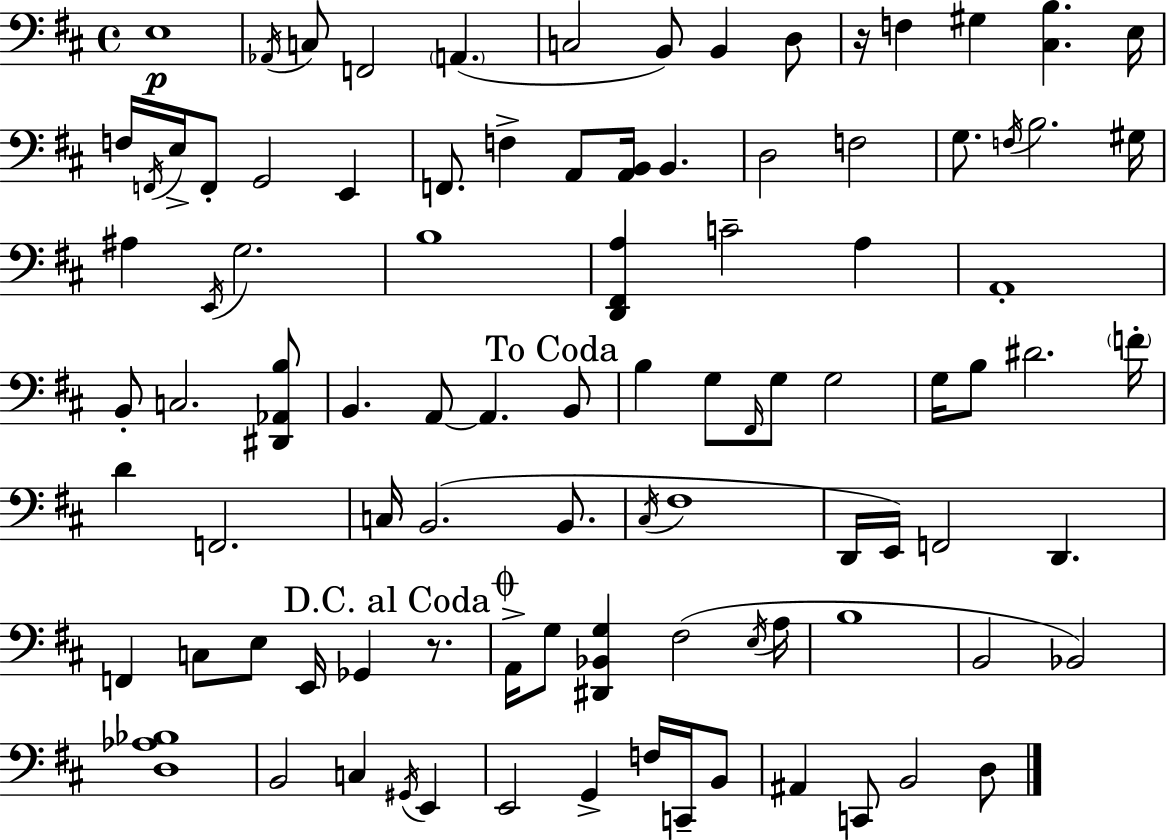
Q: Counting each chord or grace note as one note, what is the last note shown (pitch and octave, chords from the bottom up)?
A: D3